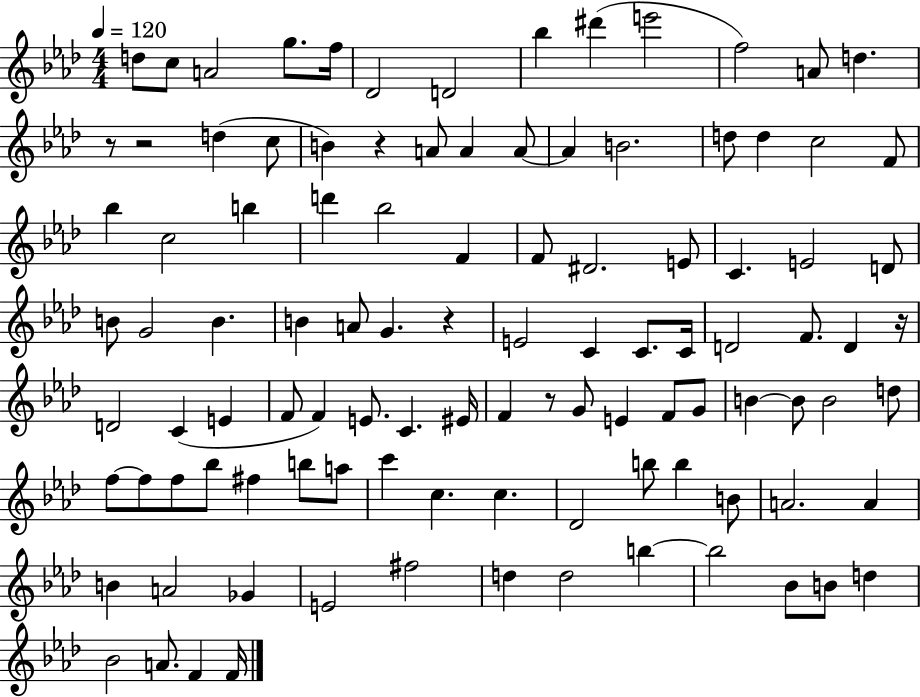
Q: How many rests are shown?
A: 6